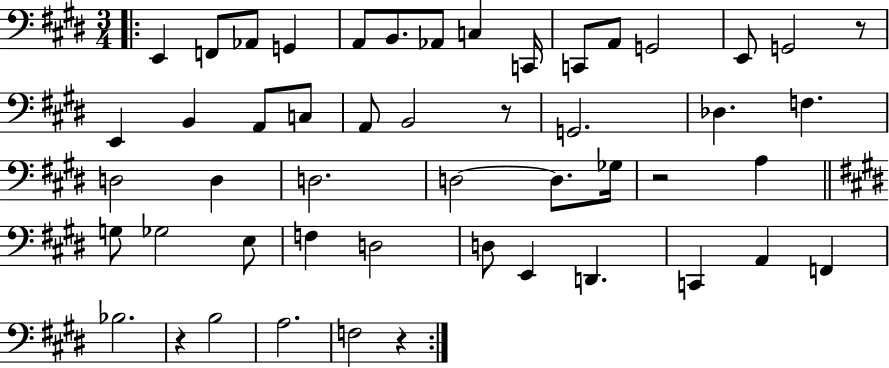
{
  \clef bass
  \numericTimeSignature
  \time 3/4
  \key e \major
  \repeat volta 2 { \bar ".|:" e,4 f,8 aes,8 g,4 | a,8 b,8. aes,8 c4 c,16 | c,8 a,8 g,2 | e,8 g,2 r8 | \break e,4 b,4 a,8 c8 | a,8 b,2 r8 | g,2. | des4. f4. | \break d2 d4 | d2. | d2~ d8. ges16 | r2 a4 | \break \bar "||" \break \key e \major g8 ges2 e8 | f4 d2 | d8 e,4 d,4. | c,4 a,4 f,4 | \break bes2. | r4 b2 | a2. | f2 r4 | \break }
}